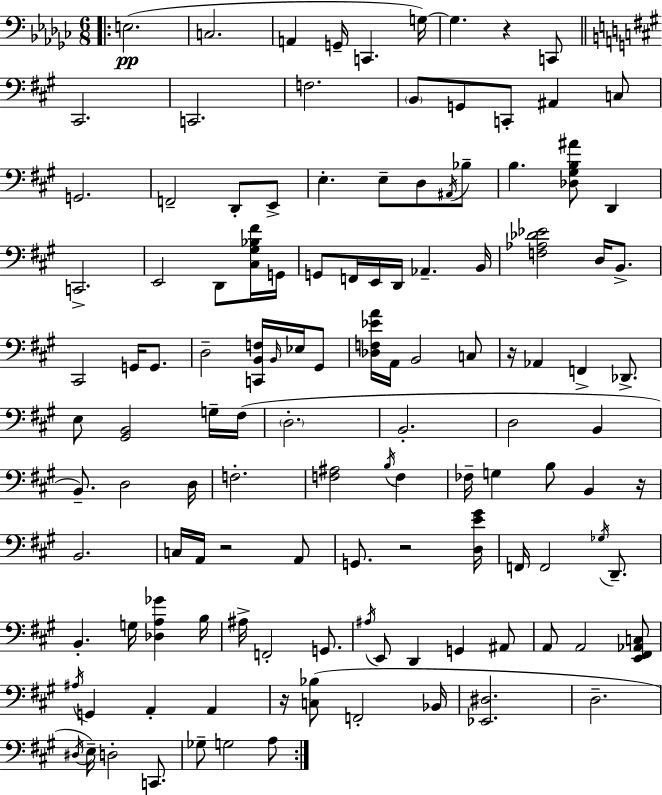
{
  \clef bass
  \numericTimeSignature
  \time 6/8
  \key ees \minor
  \repeat volta 2 { \bar ".|:" e2.(\pp | c2. | a,4 g,16-- c,4. g16~) | g4. r4 c,8 | \break \bar "||" \break \key a \major cis,2. | c,2. | f2. | \parenthesize b,8 g,8 c,8-. ais,4 c8 | \break g,2. | f,2-- d,8-. e,8-> | e4.-. e8-- d8 \acciaccatura { ais,16 } bes8-- | b4. <des gis b ais'>8 d,4 | \break c,2.-> | e,2 d,8 <cis gis bes fis'>16 g,16 | g,8 f,16 e,16 d,16 aes,4.-- b,16 | <f aes des' ees'>2 d16 b,8.-> | \break cis,2 g,16 g,8. | d2-- <c, b, f>16 \grace { b,16 } ees16 gis,8 | <des f ees' a'>16 a,16 b,2 c8 | r16 aes,4 f,4-> des,8.-> | \break e8 <gis, b,>2 g16-- fis16( | \parenthesize d2.-. | b,2.-. | d2 b,4 | \break b,8.--) d2 d16 | f2.-. | <f ais>2 \acciaccatura { b16 } f4 | fes16-- g4 b8 b,4 r16 | \break b,2. | c16 a,16 r2 a,8 | g,8. r2 <d e' gis'>16 | f,16 f,2 \acciaccatura { ges16 } d,8.-- | \break b,4.-. g16 <des a ges'>4 b16 | ais16-> f,2-. g,8. | \acciaccatura { ais16 } e,8 d,4 g,4 ais,8 | a,8 a,2 <e, fis, aes, c>8 | \break \acciaccatura { ais16 } g,4 a,4-. a,4 | r16 <c bes>8( f,2-. bes,16 | <ees, dis>2. | d2.-- | \break \acciaccatura { dis16 }) e16-- d2-. c,8. | ges8-- g2 a8 | }
}